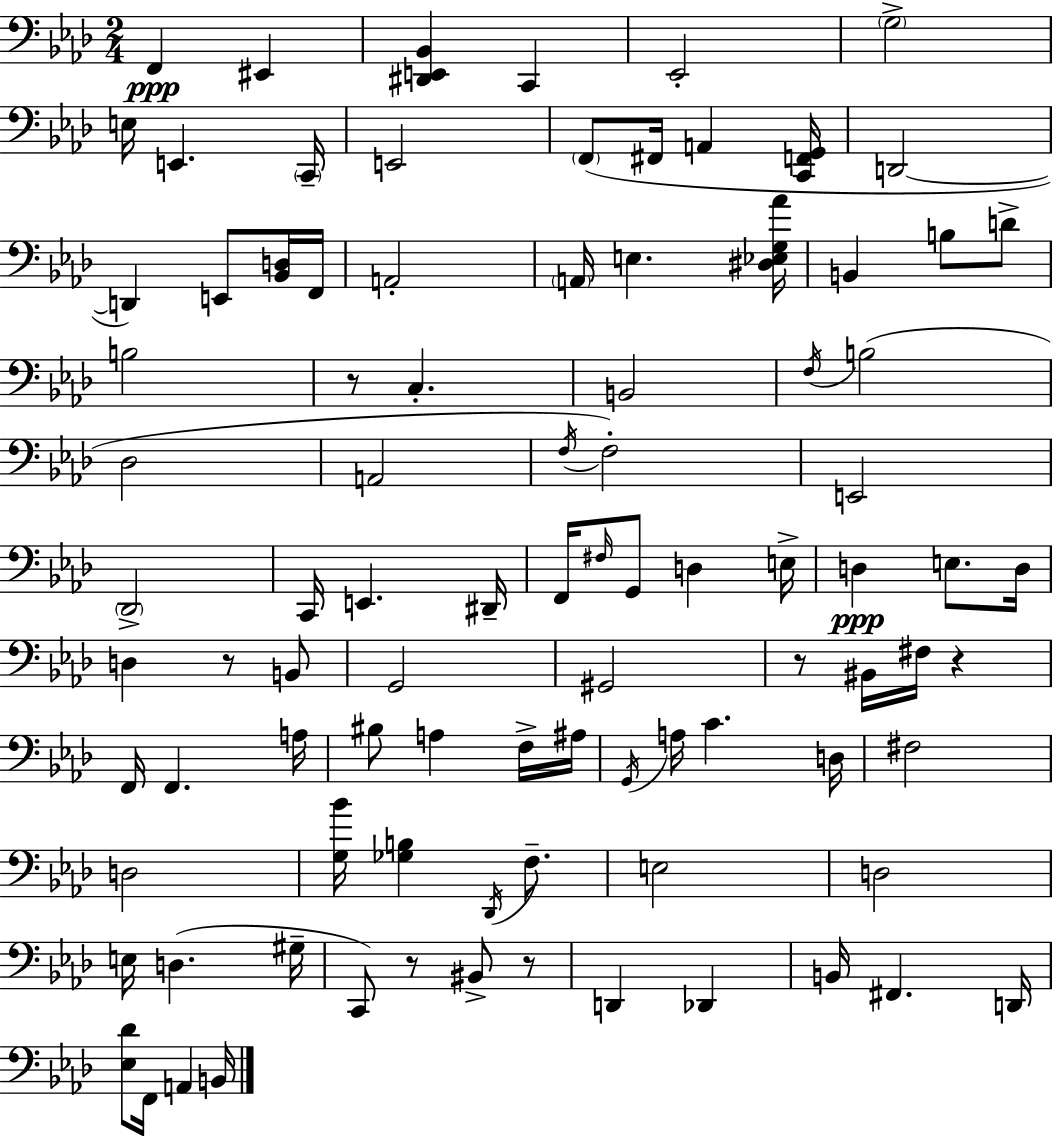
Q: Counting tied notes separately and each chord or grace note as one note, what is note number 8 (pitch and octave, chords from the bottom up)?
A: E2